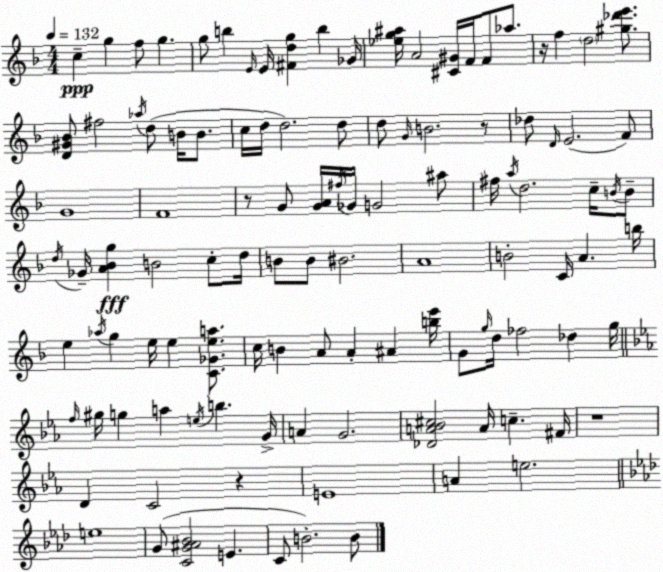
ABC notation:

X:1
T:
M:4/4
L:1/8
Q:1/4=132
K:F
!ppp!!tenuto!c2 g2 f g3 | g =b2 {E/2} E/2 [^Fdg]2 =b2 _G/2 | [_eg^a]/2 =A4 [^C^G]/2 F/2 F _a3/2 | z/2 f2 d4 [^g_d'e']3/2 |
[D^GB] ^f4 {/_a/2} (d =B/2 =B3/2 | c/2 d/2 d6) d | d {G/2} =B6 z | _d {=D/2} (E6 F) |
G8 | F8 | z G [GA]/2 {/^f/2} _G/2 =G4 ^a | ^f/2 {/a/2} d6 !tenuto!c/2 {/=B/2} !tenuto!=B |
{/d/2} !tenuto!_G/2 !fff![AB=g]2 =B4 .c d/2 | =B =B ^B6 | A8 | .=B4 C/2 A3 =b/2 |
e2 {/_a/2} g2 e/2 e2 [C_Ge=a]3/2 | c/2 =B2 A .A2 ^A2 [=be']/2 | G {g/2} d/2 _f4 _d2 g/2 ||
K:Cm
{f/2} ^g/2 =g2 =a2 {/=e/2} =b3 !accent!=G/2 | =A2 G6 | [_D=AB^c]4 =A/2 !tenuto!=c3 ^F/2 | z8 |
D2 C4 z2 | =E8 | =A2 =e6 ||
K:Ab
=e8 | (G [CG^AB]4 =E3 | C .=B6) =B |]